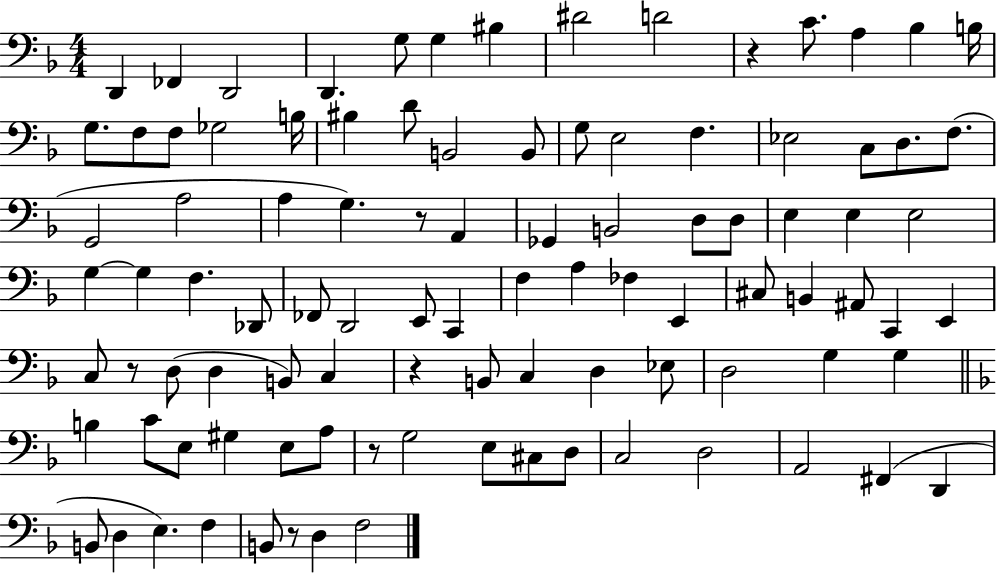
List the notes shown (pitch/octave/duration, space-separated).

D2/q Fb2/q D2/h D2/q. G3/e G3/q B#3/q D#4/h D4/h R/q C4/e. A3/q Bb3/q B3/s G3/e. F3/e F3/e Gb3/h B3/s B#3/q D4/e B2/h B2/e G3/e E3/h F3/q. Eb3/h C3/e D3/e. F3/e. G2/h A3/h A3/q G3/q. R/e A2/q Gb2/q B2/h D3/e D3/e E3/q E3/q E3/h G3/q G3/q F3/q. Db2/e Fb2/e D2/h E2/e C2/q F3/q A3/q Fb3/q E2/q C#3/e B2/q A#2/e C2/q E2/q C3/e R/e D3/e D3/q B2/e C3/q R/q B2/e C3/q D3/q Eb3/e D3/h G3/q G3/q B3/q C4/e E3/e G#3/q E3/e A3/e R/e G3/h E3/e C#3/e D3/e C3/h D3/h A2/h F#2/q D2/q B2/e D3/q E3/q. F3/q B2/e R/e D3/q F3/h